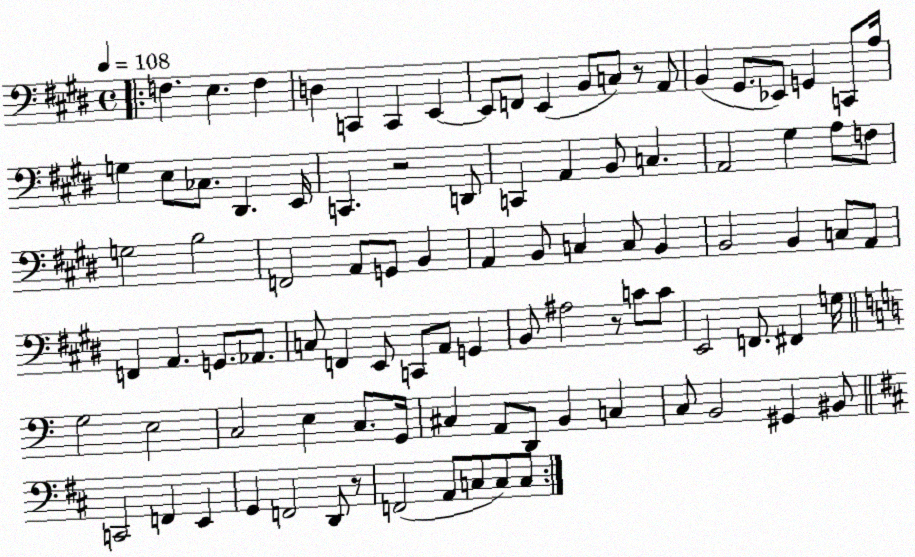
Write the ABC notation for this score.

X:1
T:
M:C
L:1/8
Q:1/4=108
K:E clef=bass
|: =F,3 E,3 =F,2 | =D,2 =C,,2 =C,,2 E,,2- | E,, =F,, (E,,2 B,, =C,) z A,, | (B,,2 G,,3/2 _E,,) =G,,2 =C,, A,/2 |
=G,2 E, _C,3/2 D,,3 E,,/2 | =C,,3 z4 =D,, | =C,,2 A,,2 B,, =C,3 | A,,4 G,2 A, =F, |
=G,4 B,4 | =F,,4 A,, =G,, B,,2 | A,,2 B,, =C,2 =C, B,,2 | B,,4 B,,2 =C, A,, |
=F,,2 A,,3 =G,,3/2 _A,,3/2 | =C, =F,,2 E,, =C,, A,, =G,,2 | B,, ^A,4 z =C =C | E,,4 =F,,3/2 ^F,,2 =G,/2 ||
K:C clef=bass
G,4 E,4 | C,4 E,2 C,3/2 G,,/2 | ^C,2 A,, D,, B,,2 =C,2 | C, B,,4 ^G,,2 ^B,, ||
K:D clef=bass
=C,,4 =F,,2 E,,2 | G,,2 =F,,4 D,, z | (=F,,4 A,, =C, =C,) =C, :|